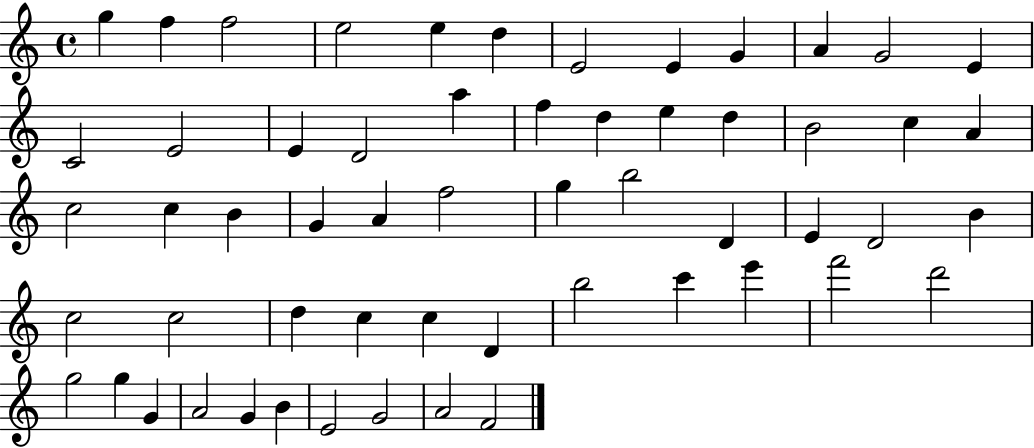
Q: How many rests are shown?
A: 0